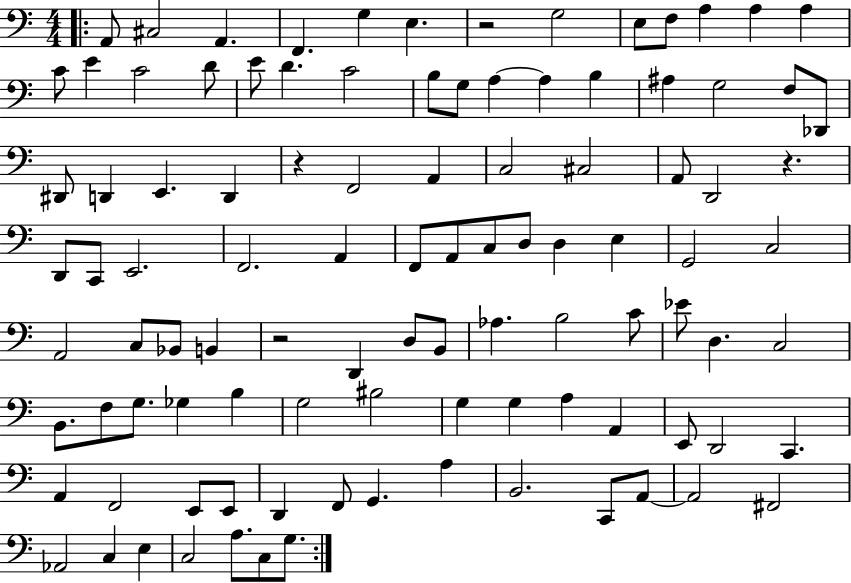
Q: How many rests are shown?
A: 4